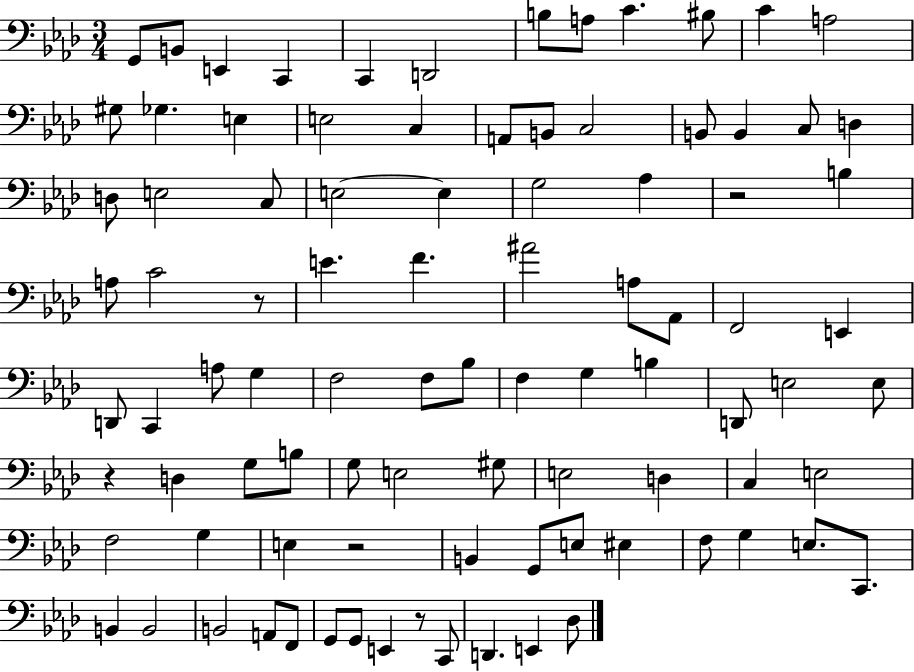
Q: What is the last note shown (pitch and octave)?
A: Db3